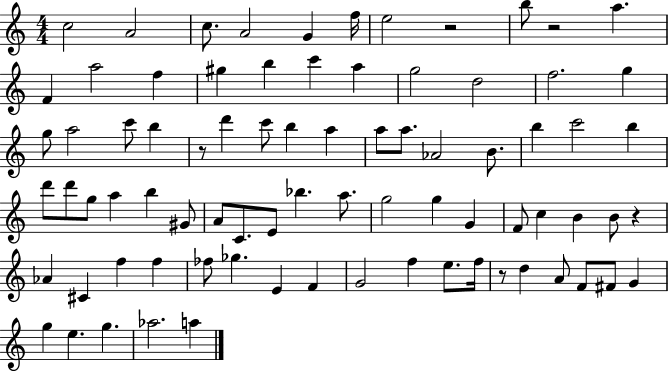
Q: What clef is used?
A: treble